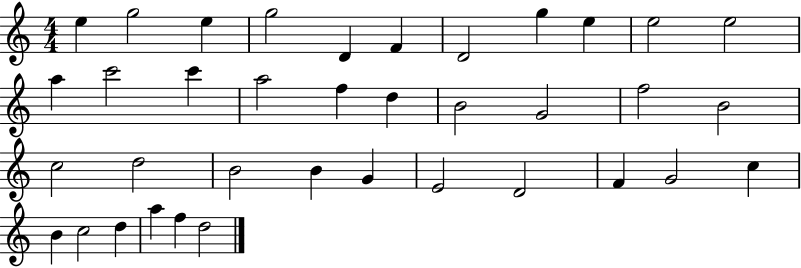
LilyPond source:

{
  \clef treble
  \numericTimeSignature
  \time 4/4
  \key c \major
  e''4 g''2 e''4 | g''2 d'4 f'4 | d'2 g''4 e''4 | e''2 e''2 | \break a''4 c'''2 c'''4 | a''2 f''4 d''4 | b'2 g'2 | f''2 b'2 | \break c''2 d''2 | b'2 b'4 g'4 | e'2 d'2 | f'4 g'2 c''4 | \break b'4 c''2 d''4 | a''4 f''4 d''2 | \bar "|."
}